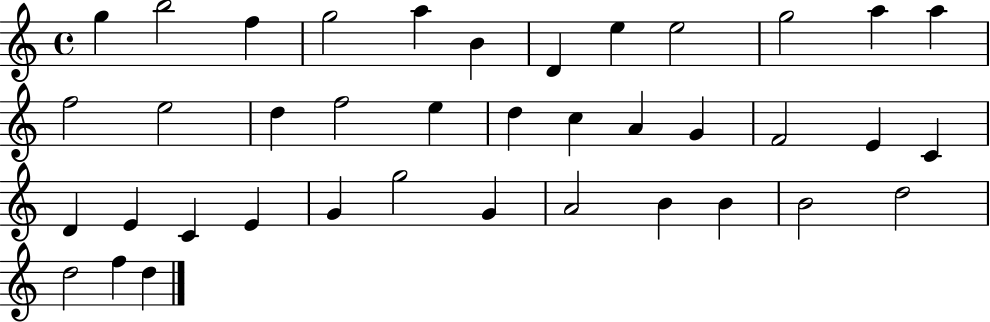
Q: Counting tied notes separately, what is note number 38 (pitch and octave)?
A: F5